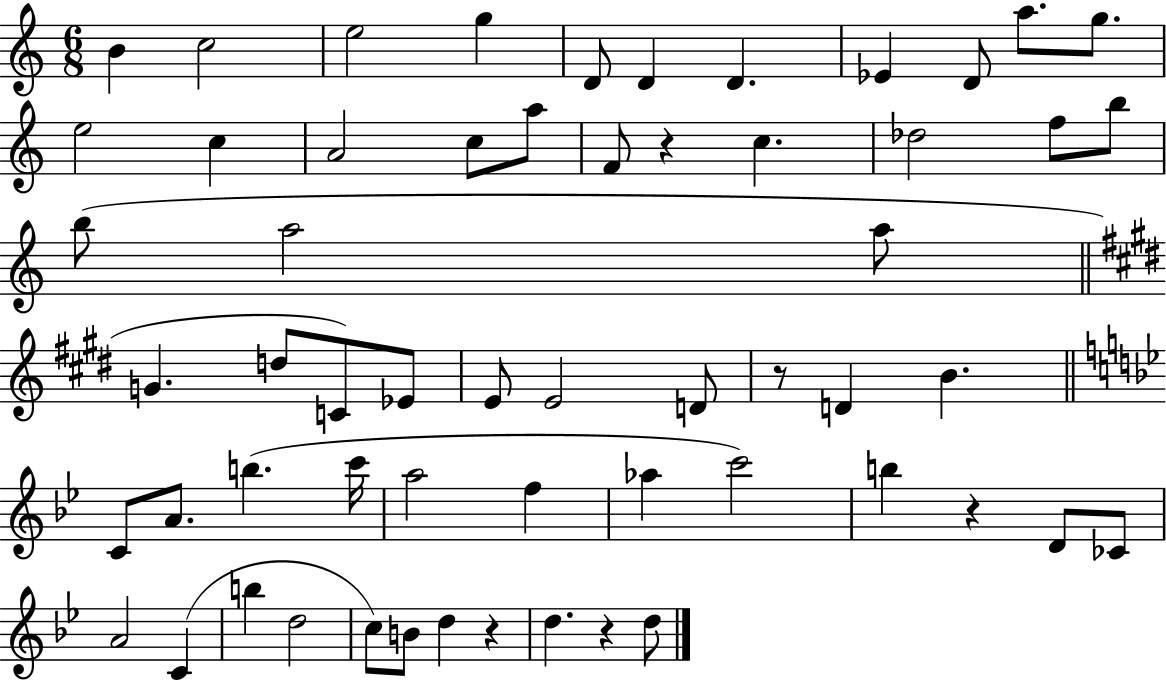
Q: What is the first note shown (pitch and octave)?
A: B4